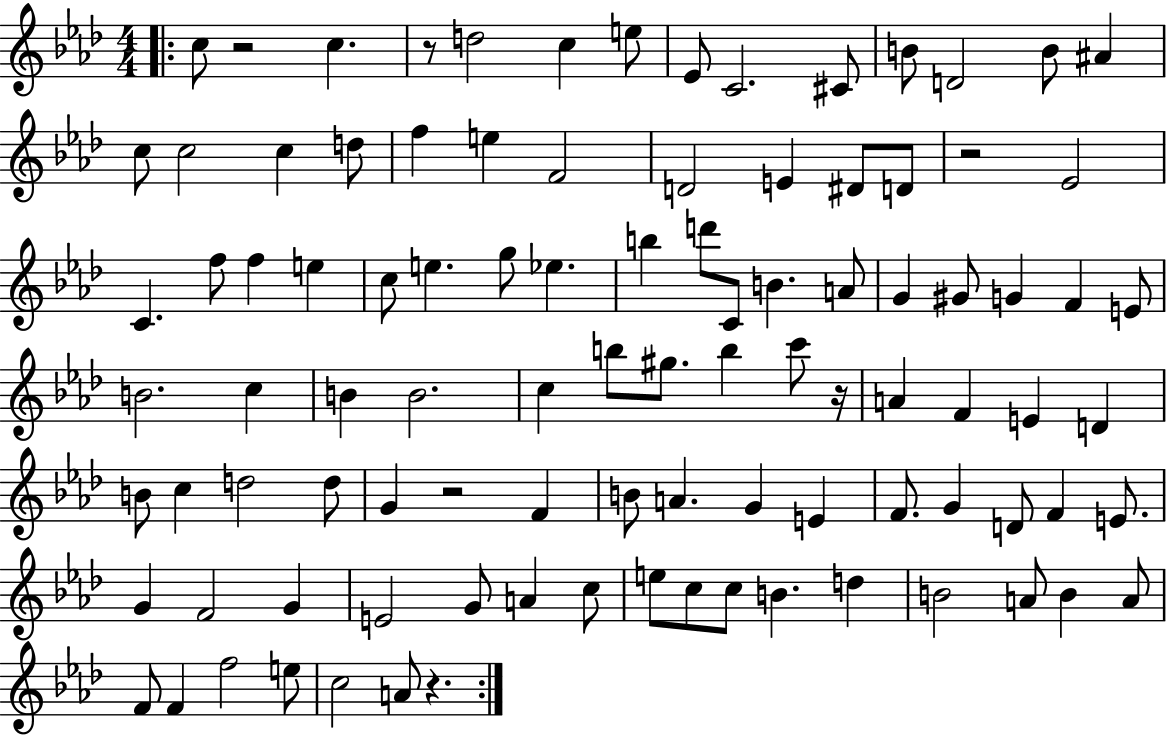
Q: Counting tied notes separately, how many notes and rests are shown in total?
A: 98